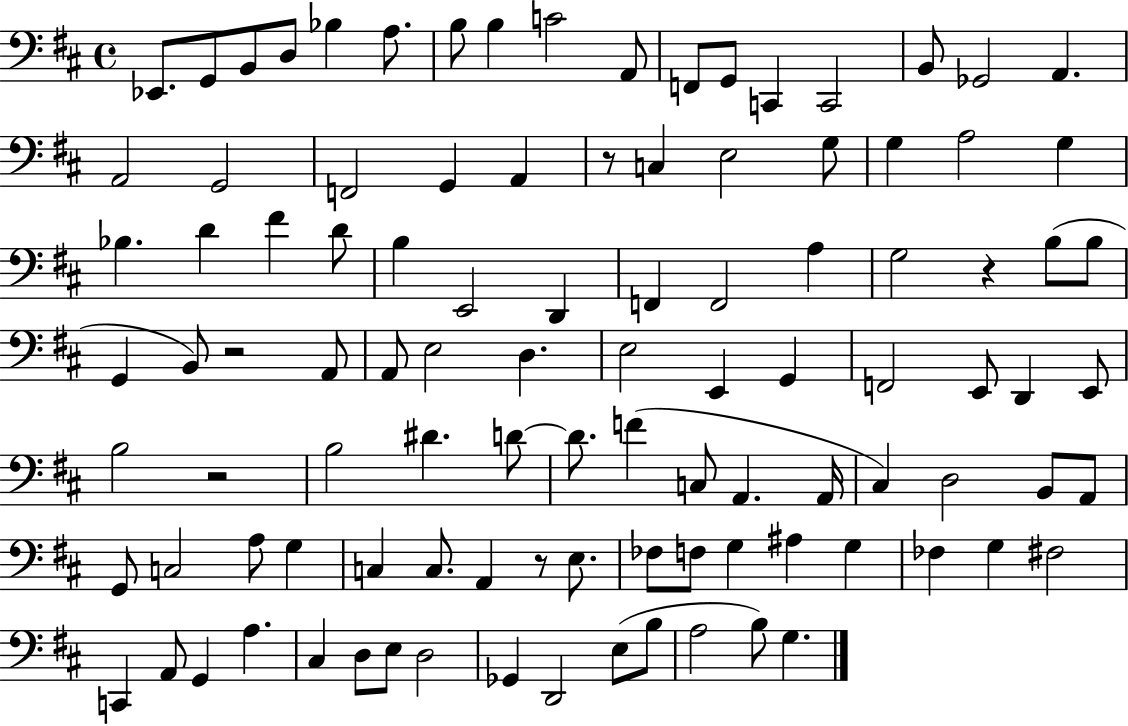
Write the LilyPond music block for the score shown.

{
  \clef bass
  \time 4/4
  \defaultTimeSignature
  \key d \major
  ees,8. g,8 b,8 d8 bes4 a8. | b8 b4 c'2 a,8 | f,8 g,8 c,4 c,2 | b,8 ges,2 a,4. | \break a,2 g,2 | f,2 g,4 a,4 | r8 c4 e2 g8 | g4 a2 g4 | \break bes4. d'4 fis'4 d'8 | b4 e,2 d,4 | f,4 f,2 a4 | g2 r4 b8( b8 | \break g,4 b,8) r2 a,8 | a,8 e2 d4. | e2 e,4 g,4 | f,2 e,8 d,4 e,8 | \break b2 r2 | b2 dis'4. d'8~ | d'8. f'4( c8 a,4. a,16 | cis4) d2 b,8 a,8 | \break g,8 c2 a8 g4 | c4 c8. a,4 r8 e8. | fes8 f8 g4 ais4 g4 | fes4 g4 fis2 | \break c,4 a,8 g,4 a4. | cis4 d8 e8 d2 | ges,4 d,2 e8( b8 | a2 b8) g4. | \break \bar "|."
}